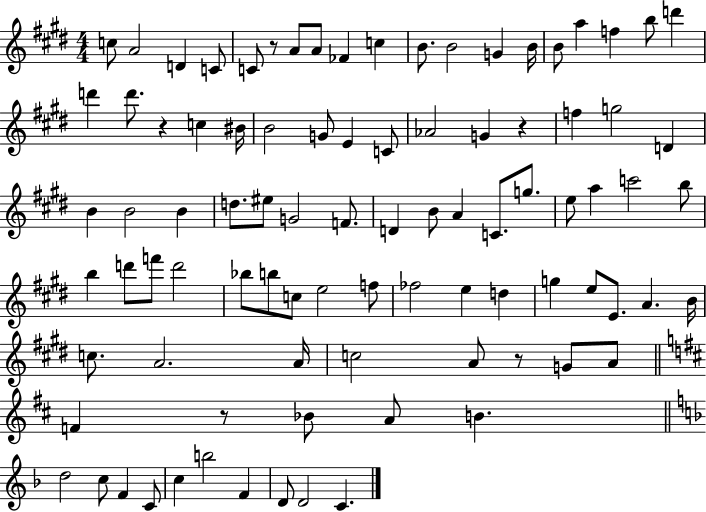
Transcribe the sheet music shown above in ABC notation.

X:1
T:
M:4/4
L:1/8
K:E
=c A4 =D2 =C | =C z A A _F2 =c2 | B3/2 B4 =G2 B/2 | B a2 =f2 b =d'2 |
=d'2 =d'3/2 z2 =c2 ^B/2 | B4 =G E2 =C | _A4 =G2 z2 | =f2 =g4 =D2 |
B2 B4 B2 | =d3/2 ^e =G4 =F3/2 | =D2 B A2 =C3/2 =g3/2 | e a2 =c'4 b |
b2 =d' =f' =d'4 | _b =b =c e4 =f | _f4 e2 =d2 | =g2 e E3/2 A3 B/2 |
=c3/2 A6 A/2 | =c4 A z =G A ||
K:D
=F2 z _B A =B3 ||
K:Dm
d4 c F2 C | c2 =b4 F2 | D D4 C3 |]